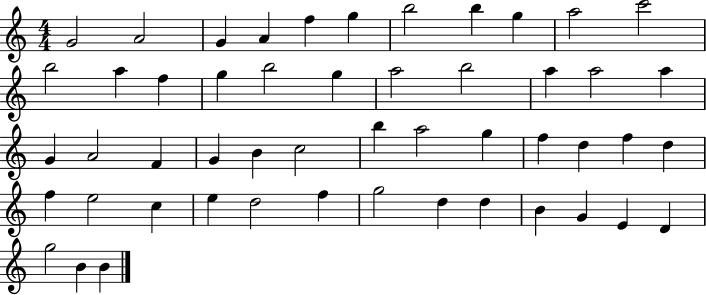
X:1
T:
M:4/4
L:1/8
K:C
G4 A4 | G2 A2 f2 g2 | b4 b2 g2 | a4 c'4 |
b4 a2 f2 | g2 b4 g2 | a4 b4 | a2 a4 a2 |
G2 A4 F2 | G2 B2 c4 | b2 a4 g2 | f2 d2 f2 d2 |
f2 e4 c2 | e2 d4 f2 | g4 d2 d2 | B2 G2 E2 D2 |
g4 B2 B2 |]